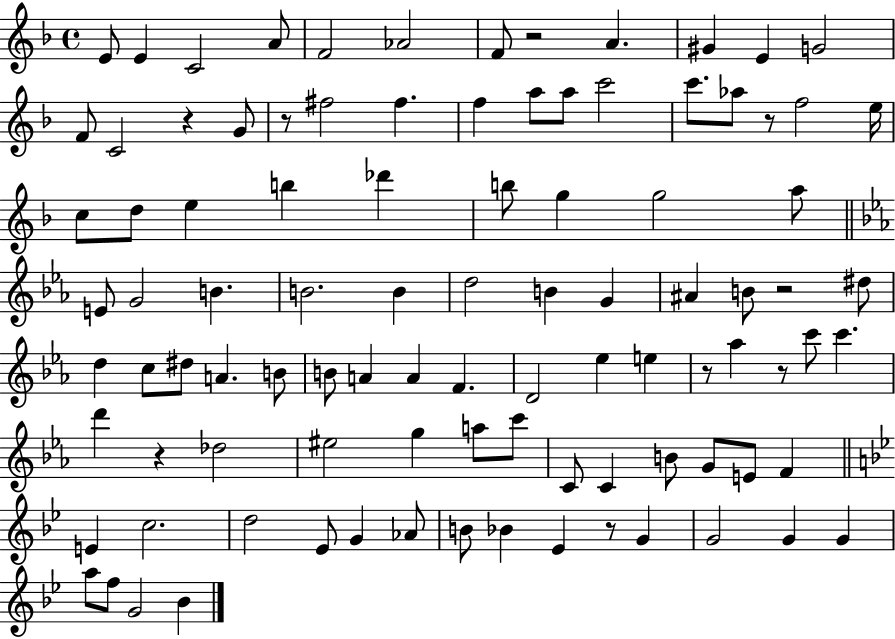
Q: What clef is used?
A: treble